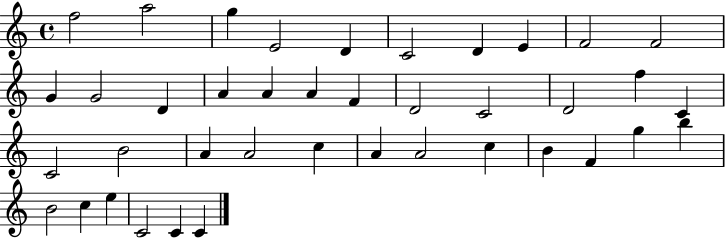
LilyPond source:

{
  \clef treble
  \time 4/4
  \defaultTimeSignature
  \key c \major
  f''2 a''2 | g''4 e'2 d'4 | c'2 d'4 e'4 | f'2 f'2 | \break g'4 g'2 d'4 | a'4 a'4 a'4 f'4 | d'2 c'2 | d'2 f''4 c'4 | \break c'2 b'2 | a'4 a'2 c''4 | a'4 a'2 c''4 | b'4 f'4 g''4 b''4 | \break b'2 c''4 e''4 | c'2 c'4 c'4 | \bar "|."
}